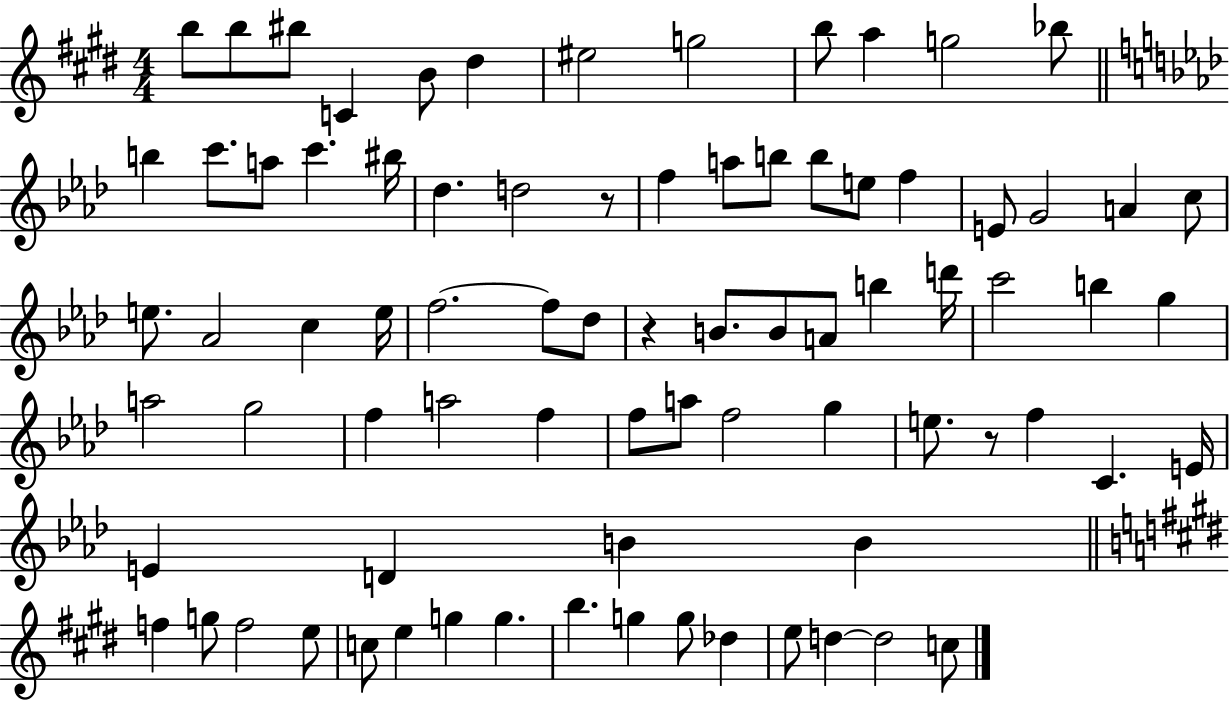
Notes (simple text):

B5/e B5/e B#5/e C4/q B4/e D#5/q E#5/h G5/h B5/e A5/q G5/h Bb5/e B5/q C6/e. A5/e C6/q. B#5/s Db5/q. D5/h R/e F5/q A5/e B5/e B5/e E5/e F5/q E4/e G4/h A4/q C5/e E5/e. Ab4/h C5/q E5/s F5/h. F5/e Db5/e R/q B4/e. B4/e A4/e B5/q D6/s C6/h B5/q G5/q A5/h G5/h F5/q A5/h F5/q F5/e A5/e F5/h G5/q E5/e. R/e F5/q C4/q. E4/s E4/q D4/q B4/q B4/q F5/q G5/e F5/h E5/e C5/e E5/q G5/q G5/q. B5/q. G5/q G5/e Db5/q E5/e D5/q D5/h C5/e